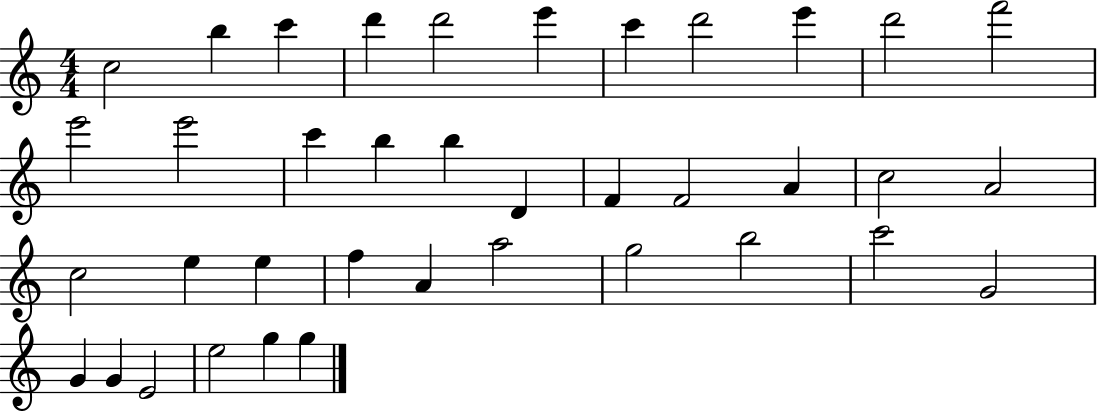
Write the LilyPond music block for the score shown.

{
  \clef treble
  \numericTimeSignature
  \time 4/4
  \key c \major
  c''2 b''4 c'''4 | d'''4 d'''2 e'''4 | c'''4 d'''2 e'''4 | d'''2 f'''2 | \break e'''2 e'''2 | c'''4 b''4 b''4 d'4 | f'4 f'2 a'4 | c''2 a'2 | \break c''2 e''4 e''4 | f''4 a'4 a''2 | g''2 b''2 | c'''2 g'2 | \break g'4 g'4 e'2 | e''2 g''4 g''4 | \bar "|."
}